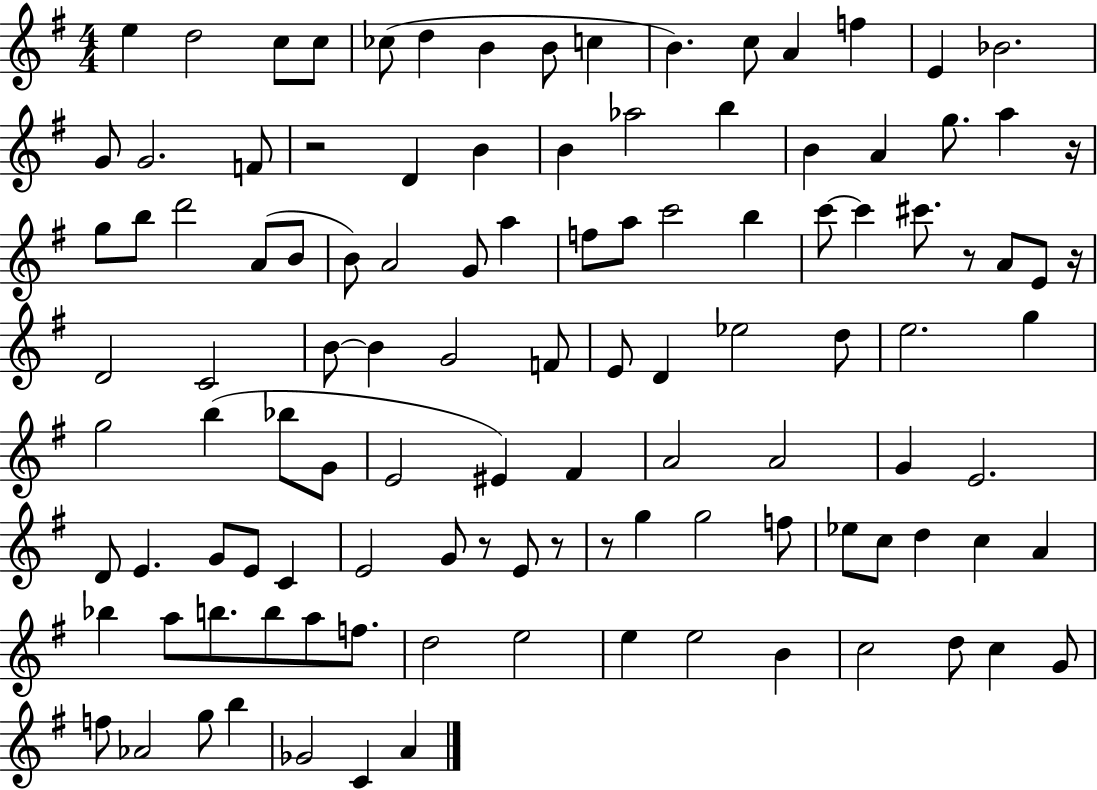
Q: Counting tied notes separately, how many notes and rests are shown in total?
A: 113